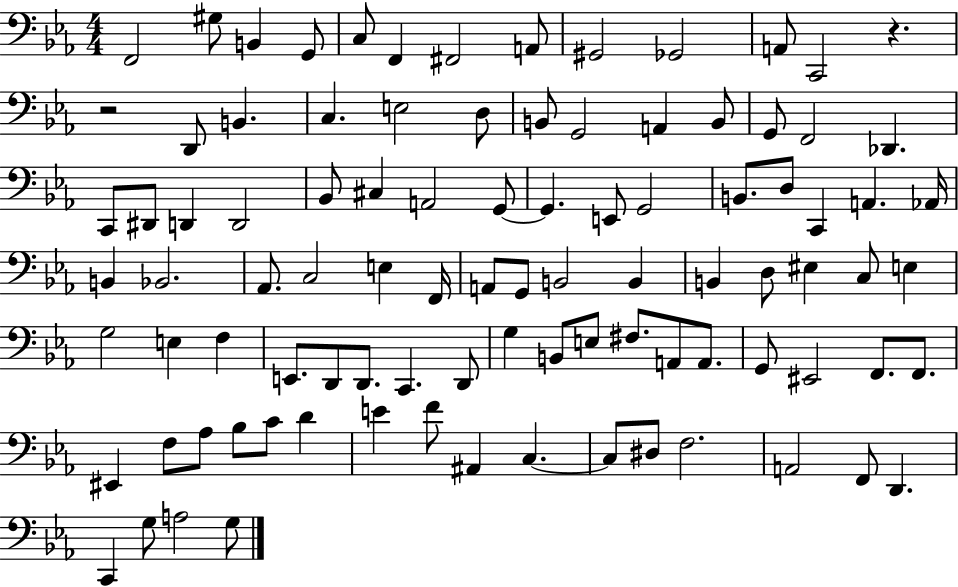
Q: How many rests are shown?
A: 2